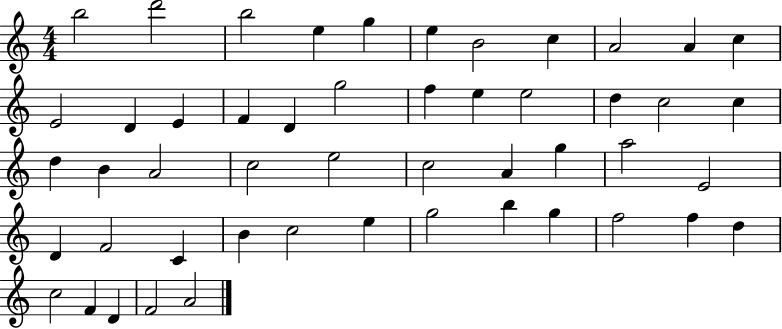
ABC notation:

X:1
T:
M:4/4
L:1/8
K:C
b4 d'4 | b4 e2 g2 | e2 B4 c2 | A4 A2 c2 |
E4 D2 E2 | F2 D2 g4 | f2 e2 e4 | d2 c4 c2 |
d2 B2 A4 | c4 e4 | c4 A2 g2 | a4 E4 |
D2 F4 C2 | B2 c4 e2 | g4 b2 g2 | f4 f2 d2 |
c4 F2 D2 | F4 A4 |]